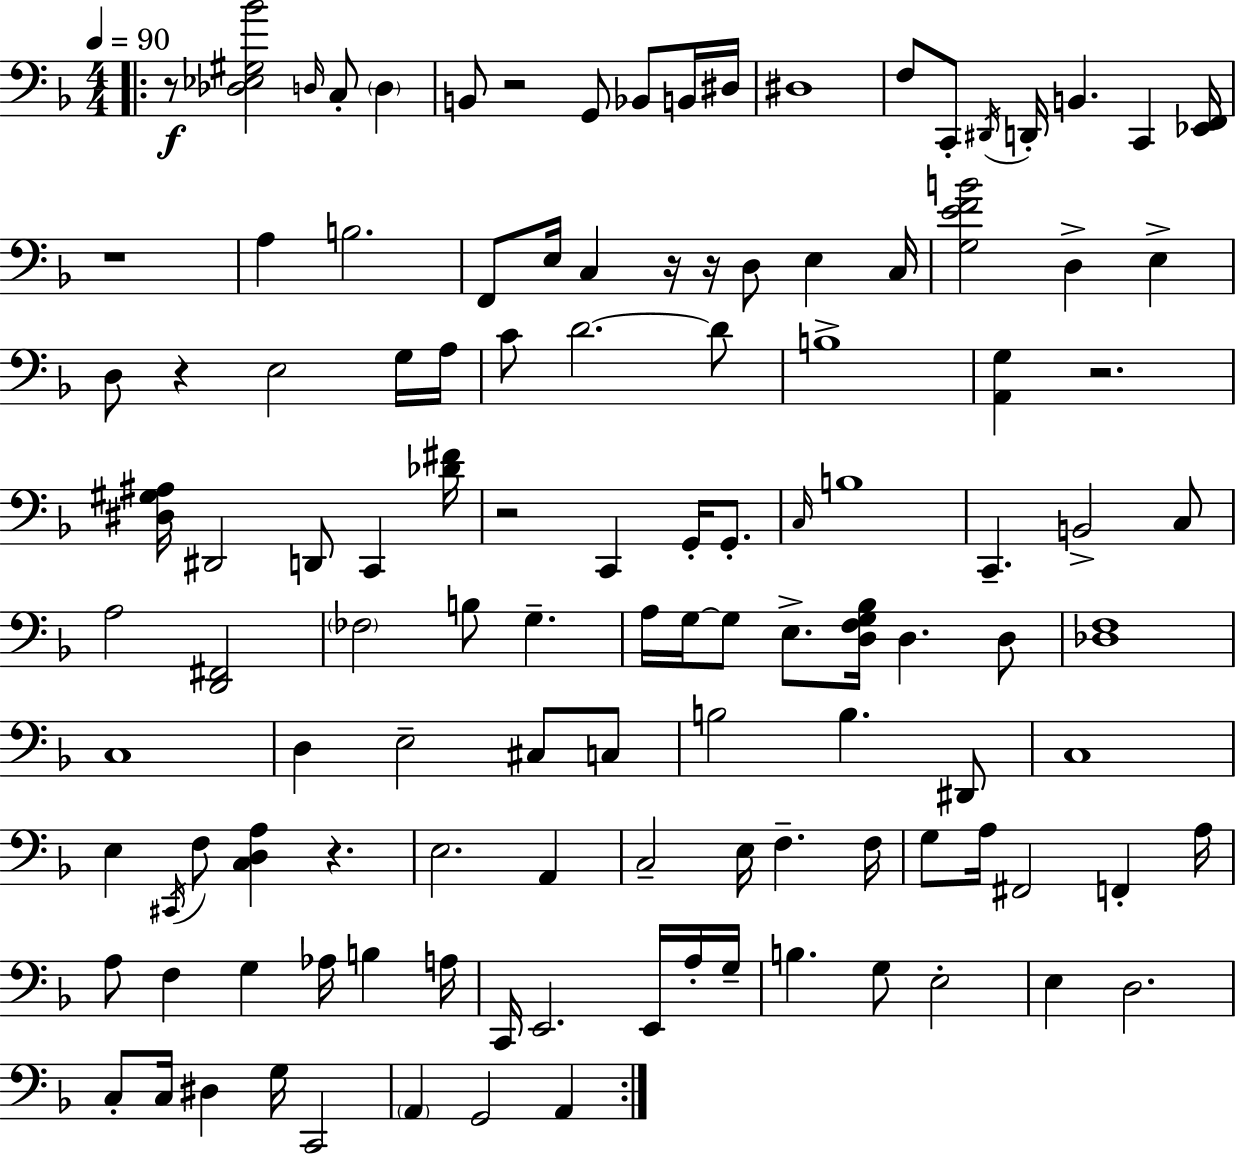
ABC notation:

X:1
T:
M:4/4
L:1/8
Q:1/4=90
K:Dm clef=bass
|: !f!z [_D,_E,^G,B]4 {=D,/2} .C, =D,2 | =B,, z4 G,, _B,, =B,,/2 ^D,/2 | ^D,8 | F, .C,, {/^D,,/2} .=D,,/2 =B,,3 C,,2 [_E,,F,,]/2 |
z8 | A,2 =B,6 | F,, E,/2 C,2 z/2 z/2 D, E,2 C,/2 | [G,EF=B]4 !accent!D,2 !accent!E,2 |
D, z2 E,4 G,/2 A,/2 | C D6- D | !accent!=B,8 | [A,,G,]2 z6 |
[^D,^G,^A,]/2 ^D,,4 =D,, C,,2 [_D^F]/2 | z4 C,,2 .G,,/2 .G,,3/2 | {C,/2} =B,8 | !tenuto!C,,3 !accent!=B,,4 C, |
A,4 [D,,^F,,]4 | _F,4 =B, !tenuto!G,3 | A,/2 G,/2- G, !accent!E,3/2 [D,F,G,B,]/2 D,3 D, | [_D,F,]8 |
C,8 | D,2 !tenuto!E,4 ^C, =C, | =B,4 =B,3 ^D,, | C,8 |
E,2 {/^C,,/2} F, [=C,D,A,]2 z3 | E,6 A,,2 | !tenuto!C,4 E,/2 !tenuto!F,3 F,/2 | G, A,/2 ^F,,4 .=F,,2 A,/2 |
A, F,2 G,2 _A,/2 =B,2 =A,/2 | C,,/2 E,,6 E,,/2 .A,/2 !tenuto!G,/2 | =B,3 G, .E,4 | E,2 D,6 |
.C, C,/2 ^D,2 G,/2 C,,4 | A,,2 G,,4 A,,2 :|